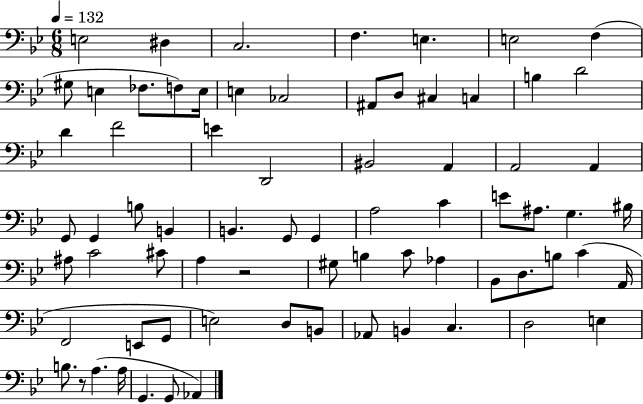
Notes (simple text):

E3/h D#3/q C3/h. F3/q. E3/q. E3/h F3/q G#3/e E3/q Fb3/e. F3/e E3/s E3/q Cb3/h A#2/e D3/e C#3/q C3/q B3/q D4/h D4/q F4/h E4/q D2/h B#2/h A2/q A2/h A2/q G2/e G2/q B3/e B2/q B2/q. G2/e G2/q A3/h C4/q E4/e A#3/e. G3/q. B#3/s A#3/e C4/h C#4/e A3/q R/h G#3/e B3/q C4/e Ab3/q Bb2/e D3/e. B3/e C4/q A2/s F2/h E2/e G2/e E3/h D3/e B2/e Ab2/e B2/q C3/q. D3/h E3/q B3/e. R/e A3/q. A3/s G2/q. G2/e Ab2/q